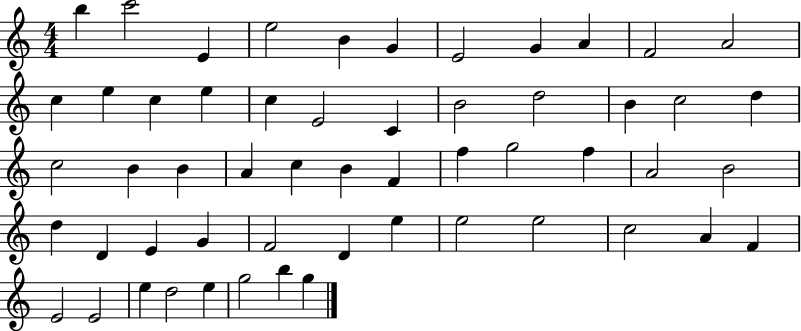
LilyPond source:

{
  \clef treble
  \numericTimeSignature
  \time 4/4
  \key c \major
  b''4 c'''2 e'4 | e''2 b'4 g'4 | e'2 g'4 a'4 | f'2 a'2 | \break c''4 e''4 c''4 e''4 | c''4 e'2 c'4 | b'2 d''2 | b'4 c''2 d''4 | \break c''2 b'4 b'4 | a'4 c''4 b'4 f'4 | f''4 g''2 f''4 | a'2 b'2 | \break d''4 d'4 e'4 g'4 | f'2 d'4 e''4 | e''2 e''2 | c''2 a'4 f'4 | \break e'2 e'2 | e''4 d''2 e''4 | g''2 b''4 g''4 | \bar "|."
}